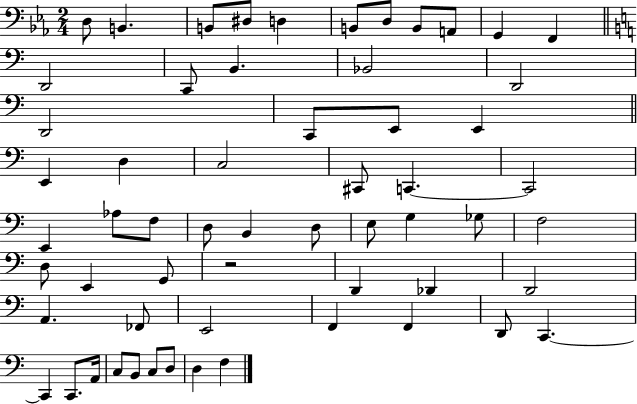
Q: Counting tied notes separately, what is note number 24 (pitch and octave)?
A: C#2